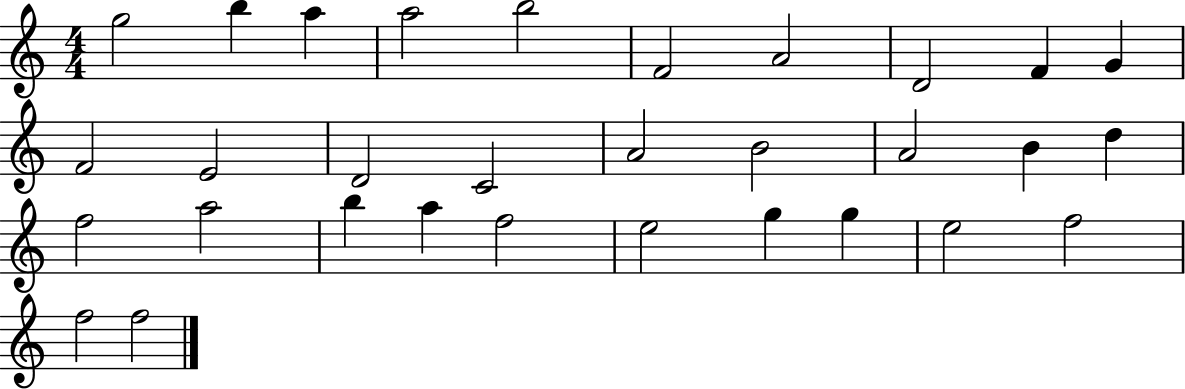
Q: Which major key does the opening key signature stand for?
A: C major